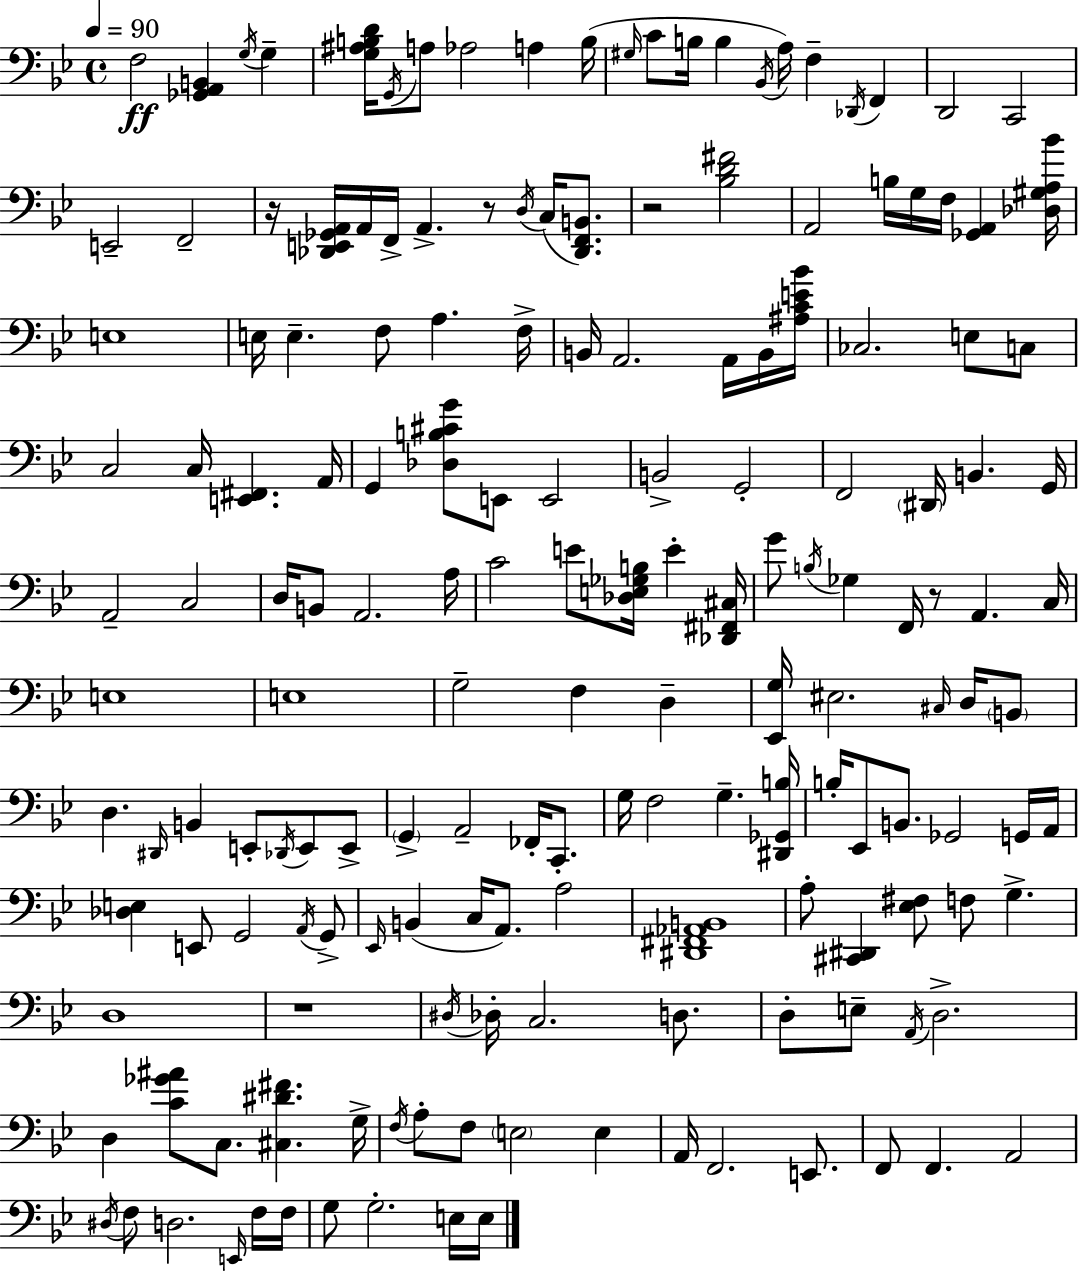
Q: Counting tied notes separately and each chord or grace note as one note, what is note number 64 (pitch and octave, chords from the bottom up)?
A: B2